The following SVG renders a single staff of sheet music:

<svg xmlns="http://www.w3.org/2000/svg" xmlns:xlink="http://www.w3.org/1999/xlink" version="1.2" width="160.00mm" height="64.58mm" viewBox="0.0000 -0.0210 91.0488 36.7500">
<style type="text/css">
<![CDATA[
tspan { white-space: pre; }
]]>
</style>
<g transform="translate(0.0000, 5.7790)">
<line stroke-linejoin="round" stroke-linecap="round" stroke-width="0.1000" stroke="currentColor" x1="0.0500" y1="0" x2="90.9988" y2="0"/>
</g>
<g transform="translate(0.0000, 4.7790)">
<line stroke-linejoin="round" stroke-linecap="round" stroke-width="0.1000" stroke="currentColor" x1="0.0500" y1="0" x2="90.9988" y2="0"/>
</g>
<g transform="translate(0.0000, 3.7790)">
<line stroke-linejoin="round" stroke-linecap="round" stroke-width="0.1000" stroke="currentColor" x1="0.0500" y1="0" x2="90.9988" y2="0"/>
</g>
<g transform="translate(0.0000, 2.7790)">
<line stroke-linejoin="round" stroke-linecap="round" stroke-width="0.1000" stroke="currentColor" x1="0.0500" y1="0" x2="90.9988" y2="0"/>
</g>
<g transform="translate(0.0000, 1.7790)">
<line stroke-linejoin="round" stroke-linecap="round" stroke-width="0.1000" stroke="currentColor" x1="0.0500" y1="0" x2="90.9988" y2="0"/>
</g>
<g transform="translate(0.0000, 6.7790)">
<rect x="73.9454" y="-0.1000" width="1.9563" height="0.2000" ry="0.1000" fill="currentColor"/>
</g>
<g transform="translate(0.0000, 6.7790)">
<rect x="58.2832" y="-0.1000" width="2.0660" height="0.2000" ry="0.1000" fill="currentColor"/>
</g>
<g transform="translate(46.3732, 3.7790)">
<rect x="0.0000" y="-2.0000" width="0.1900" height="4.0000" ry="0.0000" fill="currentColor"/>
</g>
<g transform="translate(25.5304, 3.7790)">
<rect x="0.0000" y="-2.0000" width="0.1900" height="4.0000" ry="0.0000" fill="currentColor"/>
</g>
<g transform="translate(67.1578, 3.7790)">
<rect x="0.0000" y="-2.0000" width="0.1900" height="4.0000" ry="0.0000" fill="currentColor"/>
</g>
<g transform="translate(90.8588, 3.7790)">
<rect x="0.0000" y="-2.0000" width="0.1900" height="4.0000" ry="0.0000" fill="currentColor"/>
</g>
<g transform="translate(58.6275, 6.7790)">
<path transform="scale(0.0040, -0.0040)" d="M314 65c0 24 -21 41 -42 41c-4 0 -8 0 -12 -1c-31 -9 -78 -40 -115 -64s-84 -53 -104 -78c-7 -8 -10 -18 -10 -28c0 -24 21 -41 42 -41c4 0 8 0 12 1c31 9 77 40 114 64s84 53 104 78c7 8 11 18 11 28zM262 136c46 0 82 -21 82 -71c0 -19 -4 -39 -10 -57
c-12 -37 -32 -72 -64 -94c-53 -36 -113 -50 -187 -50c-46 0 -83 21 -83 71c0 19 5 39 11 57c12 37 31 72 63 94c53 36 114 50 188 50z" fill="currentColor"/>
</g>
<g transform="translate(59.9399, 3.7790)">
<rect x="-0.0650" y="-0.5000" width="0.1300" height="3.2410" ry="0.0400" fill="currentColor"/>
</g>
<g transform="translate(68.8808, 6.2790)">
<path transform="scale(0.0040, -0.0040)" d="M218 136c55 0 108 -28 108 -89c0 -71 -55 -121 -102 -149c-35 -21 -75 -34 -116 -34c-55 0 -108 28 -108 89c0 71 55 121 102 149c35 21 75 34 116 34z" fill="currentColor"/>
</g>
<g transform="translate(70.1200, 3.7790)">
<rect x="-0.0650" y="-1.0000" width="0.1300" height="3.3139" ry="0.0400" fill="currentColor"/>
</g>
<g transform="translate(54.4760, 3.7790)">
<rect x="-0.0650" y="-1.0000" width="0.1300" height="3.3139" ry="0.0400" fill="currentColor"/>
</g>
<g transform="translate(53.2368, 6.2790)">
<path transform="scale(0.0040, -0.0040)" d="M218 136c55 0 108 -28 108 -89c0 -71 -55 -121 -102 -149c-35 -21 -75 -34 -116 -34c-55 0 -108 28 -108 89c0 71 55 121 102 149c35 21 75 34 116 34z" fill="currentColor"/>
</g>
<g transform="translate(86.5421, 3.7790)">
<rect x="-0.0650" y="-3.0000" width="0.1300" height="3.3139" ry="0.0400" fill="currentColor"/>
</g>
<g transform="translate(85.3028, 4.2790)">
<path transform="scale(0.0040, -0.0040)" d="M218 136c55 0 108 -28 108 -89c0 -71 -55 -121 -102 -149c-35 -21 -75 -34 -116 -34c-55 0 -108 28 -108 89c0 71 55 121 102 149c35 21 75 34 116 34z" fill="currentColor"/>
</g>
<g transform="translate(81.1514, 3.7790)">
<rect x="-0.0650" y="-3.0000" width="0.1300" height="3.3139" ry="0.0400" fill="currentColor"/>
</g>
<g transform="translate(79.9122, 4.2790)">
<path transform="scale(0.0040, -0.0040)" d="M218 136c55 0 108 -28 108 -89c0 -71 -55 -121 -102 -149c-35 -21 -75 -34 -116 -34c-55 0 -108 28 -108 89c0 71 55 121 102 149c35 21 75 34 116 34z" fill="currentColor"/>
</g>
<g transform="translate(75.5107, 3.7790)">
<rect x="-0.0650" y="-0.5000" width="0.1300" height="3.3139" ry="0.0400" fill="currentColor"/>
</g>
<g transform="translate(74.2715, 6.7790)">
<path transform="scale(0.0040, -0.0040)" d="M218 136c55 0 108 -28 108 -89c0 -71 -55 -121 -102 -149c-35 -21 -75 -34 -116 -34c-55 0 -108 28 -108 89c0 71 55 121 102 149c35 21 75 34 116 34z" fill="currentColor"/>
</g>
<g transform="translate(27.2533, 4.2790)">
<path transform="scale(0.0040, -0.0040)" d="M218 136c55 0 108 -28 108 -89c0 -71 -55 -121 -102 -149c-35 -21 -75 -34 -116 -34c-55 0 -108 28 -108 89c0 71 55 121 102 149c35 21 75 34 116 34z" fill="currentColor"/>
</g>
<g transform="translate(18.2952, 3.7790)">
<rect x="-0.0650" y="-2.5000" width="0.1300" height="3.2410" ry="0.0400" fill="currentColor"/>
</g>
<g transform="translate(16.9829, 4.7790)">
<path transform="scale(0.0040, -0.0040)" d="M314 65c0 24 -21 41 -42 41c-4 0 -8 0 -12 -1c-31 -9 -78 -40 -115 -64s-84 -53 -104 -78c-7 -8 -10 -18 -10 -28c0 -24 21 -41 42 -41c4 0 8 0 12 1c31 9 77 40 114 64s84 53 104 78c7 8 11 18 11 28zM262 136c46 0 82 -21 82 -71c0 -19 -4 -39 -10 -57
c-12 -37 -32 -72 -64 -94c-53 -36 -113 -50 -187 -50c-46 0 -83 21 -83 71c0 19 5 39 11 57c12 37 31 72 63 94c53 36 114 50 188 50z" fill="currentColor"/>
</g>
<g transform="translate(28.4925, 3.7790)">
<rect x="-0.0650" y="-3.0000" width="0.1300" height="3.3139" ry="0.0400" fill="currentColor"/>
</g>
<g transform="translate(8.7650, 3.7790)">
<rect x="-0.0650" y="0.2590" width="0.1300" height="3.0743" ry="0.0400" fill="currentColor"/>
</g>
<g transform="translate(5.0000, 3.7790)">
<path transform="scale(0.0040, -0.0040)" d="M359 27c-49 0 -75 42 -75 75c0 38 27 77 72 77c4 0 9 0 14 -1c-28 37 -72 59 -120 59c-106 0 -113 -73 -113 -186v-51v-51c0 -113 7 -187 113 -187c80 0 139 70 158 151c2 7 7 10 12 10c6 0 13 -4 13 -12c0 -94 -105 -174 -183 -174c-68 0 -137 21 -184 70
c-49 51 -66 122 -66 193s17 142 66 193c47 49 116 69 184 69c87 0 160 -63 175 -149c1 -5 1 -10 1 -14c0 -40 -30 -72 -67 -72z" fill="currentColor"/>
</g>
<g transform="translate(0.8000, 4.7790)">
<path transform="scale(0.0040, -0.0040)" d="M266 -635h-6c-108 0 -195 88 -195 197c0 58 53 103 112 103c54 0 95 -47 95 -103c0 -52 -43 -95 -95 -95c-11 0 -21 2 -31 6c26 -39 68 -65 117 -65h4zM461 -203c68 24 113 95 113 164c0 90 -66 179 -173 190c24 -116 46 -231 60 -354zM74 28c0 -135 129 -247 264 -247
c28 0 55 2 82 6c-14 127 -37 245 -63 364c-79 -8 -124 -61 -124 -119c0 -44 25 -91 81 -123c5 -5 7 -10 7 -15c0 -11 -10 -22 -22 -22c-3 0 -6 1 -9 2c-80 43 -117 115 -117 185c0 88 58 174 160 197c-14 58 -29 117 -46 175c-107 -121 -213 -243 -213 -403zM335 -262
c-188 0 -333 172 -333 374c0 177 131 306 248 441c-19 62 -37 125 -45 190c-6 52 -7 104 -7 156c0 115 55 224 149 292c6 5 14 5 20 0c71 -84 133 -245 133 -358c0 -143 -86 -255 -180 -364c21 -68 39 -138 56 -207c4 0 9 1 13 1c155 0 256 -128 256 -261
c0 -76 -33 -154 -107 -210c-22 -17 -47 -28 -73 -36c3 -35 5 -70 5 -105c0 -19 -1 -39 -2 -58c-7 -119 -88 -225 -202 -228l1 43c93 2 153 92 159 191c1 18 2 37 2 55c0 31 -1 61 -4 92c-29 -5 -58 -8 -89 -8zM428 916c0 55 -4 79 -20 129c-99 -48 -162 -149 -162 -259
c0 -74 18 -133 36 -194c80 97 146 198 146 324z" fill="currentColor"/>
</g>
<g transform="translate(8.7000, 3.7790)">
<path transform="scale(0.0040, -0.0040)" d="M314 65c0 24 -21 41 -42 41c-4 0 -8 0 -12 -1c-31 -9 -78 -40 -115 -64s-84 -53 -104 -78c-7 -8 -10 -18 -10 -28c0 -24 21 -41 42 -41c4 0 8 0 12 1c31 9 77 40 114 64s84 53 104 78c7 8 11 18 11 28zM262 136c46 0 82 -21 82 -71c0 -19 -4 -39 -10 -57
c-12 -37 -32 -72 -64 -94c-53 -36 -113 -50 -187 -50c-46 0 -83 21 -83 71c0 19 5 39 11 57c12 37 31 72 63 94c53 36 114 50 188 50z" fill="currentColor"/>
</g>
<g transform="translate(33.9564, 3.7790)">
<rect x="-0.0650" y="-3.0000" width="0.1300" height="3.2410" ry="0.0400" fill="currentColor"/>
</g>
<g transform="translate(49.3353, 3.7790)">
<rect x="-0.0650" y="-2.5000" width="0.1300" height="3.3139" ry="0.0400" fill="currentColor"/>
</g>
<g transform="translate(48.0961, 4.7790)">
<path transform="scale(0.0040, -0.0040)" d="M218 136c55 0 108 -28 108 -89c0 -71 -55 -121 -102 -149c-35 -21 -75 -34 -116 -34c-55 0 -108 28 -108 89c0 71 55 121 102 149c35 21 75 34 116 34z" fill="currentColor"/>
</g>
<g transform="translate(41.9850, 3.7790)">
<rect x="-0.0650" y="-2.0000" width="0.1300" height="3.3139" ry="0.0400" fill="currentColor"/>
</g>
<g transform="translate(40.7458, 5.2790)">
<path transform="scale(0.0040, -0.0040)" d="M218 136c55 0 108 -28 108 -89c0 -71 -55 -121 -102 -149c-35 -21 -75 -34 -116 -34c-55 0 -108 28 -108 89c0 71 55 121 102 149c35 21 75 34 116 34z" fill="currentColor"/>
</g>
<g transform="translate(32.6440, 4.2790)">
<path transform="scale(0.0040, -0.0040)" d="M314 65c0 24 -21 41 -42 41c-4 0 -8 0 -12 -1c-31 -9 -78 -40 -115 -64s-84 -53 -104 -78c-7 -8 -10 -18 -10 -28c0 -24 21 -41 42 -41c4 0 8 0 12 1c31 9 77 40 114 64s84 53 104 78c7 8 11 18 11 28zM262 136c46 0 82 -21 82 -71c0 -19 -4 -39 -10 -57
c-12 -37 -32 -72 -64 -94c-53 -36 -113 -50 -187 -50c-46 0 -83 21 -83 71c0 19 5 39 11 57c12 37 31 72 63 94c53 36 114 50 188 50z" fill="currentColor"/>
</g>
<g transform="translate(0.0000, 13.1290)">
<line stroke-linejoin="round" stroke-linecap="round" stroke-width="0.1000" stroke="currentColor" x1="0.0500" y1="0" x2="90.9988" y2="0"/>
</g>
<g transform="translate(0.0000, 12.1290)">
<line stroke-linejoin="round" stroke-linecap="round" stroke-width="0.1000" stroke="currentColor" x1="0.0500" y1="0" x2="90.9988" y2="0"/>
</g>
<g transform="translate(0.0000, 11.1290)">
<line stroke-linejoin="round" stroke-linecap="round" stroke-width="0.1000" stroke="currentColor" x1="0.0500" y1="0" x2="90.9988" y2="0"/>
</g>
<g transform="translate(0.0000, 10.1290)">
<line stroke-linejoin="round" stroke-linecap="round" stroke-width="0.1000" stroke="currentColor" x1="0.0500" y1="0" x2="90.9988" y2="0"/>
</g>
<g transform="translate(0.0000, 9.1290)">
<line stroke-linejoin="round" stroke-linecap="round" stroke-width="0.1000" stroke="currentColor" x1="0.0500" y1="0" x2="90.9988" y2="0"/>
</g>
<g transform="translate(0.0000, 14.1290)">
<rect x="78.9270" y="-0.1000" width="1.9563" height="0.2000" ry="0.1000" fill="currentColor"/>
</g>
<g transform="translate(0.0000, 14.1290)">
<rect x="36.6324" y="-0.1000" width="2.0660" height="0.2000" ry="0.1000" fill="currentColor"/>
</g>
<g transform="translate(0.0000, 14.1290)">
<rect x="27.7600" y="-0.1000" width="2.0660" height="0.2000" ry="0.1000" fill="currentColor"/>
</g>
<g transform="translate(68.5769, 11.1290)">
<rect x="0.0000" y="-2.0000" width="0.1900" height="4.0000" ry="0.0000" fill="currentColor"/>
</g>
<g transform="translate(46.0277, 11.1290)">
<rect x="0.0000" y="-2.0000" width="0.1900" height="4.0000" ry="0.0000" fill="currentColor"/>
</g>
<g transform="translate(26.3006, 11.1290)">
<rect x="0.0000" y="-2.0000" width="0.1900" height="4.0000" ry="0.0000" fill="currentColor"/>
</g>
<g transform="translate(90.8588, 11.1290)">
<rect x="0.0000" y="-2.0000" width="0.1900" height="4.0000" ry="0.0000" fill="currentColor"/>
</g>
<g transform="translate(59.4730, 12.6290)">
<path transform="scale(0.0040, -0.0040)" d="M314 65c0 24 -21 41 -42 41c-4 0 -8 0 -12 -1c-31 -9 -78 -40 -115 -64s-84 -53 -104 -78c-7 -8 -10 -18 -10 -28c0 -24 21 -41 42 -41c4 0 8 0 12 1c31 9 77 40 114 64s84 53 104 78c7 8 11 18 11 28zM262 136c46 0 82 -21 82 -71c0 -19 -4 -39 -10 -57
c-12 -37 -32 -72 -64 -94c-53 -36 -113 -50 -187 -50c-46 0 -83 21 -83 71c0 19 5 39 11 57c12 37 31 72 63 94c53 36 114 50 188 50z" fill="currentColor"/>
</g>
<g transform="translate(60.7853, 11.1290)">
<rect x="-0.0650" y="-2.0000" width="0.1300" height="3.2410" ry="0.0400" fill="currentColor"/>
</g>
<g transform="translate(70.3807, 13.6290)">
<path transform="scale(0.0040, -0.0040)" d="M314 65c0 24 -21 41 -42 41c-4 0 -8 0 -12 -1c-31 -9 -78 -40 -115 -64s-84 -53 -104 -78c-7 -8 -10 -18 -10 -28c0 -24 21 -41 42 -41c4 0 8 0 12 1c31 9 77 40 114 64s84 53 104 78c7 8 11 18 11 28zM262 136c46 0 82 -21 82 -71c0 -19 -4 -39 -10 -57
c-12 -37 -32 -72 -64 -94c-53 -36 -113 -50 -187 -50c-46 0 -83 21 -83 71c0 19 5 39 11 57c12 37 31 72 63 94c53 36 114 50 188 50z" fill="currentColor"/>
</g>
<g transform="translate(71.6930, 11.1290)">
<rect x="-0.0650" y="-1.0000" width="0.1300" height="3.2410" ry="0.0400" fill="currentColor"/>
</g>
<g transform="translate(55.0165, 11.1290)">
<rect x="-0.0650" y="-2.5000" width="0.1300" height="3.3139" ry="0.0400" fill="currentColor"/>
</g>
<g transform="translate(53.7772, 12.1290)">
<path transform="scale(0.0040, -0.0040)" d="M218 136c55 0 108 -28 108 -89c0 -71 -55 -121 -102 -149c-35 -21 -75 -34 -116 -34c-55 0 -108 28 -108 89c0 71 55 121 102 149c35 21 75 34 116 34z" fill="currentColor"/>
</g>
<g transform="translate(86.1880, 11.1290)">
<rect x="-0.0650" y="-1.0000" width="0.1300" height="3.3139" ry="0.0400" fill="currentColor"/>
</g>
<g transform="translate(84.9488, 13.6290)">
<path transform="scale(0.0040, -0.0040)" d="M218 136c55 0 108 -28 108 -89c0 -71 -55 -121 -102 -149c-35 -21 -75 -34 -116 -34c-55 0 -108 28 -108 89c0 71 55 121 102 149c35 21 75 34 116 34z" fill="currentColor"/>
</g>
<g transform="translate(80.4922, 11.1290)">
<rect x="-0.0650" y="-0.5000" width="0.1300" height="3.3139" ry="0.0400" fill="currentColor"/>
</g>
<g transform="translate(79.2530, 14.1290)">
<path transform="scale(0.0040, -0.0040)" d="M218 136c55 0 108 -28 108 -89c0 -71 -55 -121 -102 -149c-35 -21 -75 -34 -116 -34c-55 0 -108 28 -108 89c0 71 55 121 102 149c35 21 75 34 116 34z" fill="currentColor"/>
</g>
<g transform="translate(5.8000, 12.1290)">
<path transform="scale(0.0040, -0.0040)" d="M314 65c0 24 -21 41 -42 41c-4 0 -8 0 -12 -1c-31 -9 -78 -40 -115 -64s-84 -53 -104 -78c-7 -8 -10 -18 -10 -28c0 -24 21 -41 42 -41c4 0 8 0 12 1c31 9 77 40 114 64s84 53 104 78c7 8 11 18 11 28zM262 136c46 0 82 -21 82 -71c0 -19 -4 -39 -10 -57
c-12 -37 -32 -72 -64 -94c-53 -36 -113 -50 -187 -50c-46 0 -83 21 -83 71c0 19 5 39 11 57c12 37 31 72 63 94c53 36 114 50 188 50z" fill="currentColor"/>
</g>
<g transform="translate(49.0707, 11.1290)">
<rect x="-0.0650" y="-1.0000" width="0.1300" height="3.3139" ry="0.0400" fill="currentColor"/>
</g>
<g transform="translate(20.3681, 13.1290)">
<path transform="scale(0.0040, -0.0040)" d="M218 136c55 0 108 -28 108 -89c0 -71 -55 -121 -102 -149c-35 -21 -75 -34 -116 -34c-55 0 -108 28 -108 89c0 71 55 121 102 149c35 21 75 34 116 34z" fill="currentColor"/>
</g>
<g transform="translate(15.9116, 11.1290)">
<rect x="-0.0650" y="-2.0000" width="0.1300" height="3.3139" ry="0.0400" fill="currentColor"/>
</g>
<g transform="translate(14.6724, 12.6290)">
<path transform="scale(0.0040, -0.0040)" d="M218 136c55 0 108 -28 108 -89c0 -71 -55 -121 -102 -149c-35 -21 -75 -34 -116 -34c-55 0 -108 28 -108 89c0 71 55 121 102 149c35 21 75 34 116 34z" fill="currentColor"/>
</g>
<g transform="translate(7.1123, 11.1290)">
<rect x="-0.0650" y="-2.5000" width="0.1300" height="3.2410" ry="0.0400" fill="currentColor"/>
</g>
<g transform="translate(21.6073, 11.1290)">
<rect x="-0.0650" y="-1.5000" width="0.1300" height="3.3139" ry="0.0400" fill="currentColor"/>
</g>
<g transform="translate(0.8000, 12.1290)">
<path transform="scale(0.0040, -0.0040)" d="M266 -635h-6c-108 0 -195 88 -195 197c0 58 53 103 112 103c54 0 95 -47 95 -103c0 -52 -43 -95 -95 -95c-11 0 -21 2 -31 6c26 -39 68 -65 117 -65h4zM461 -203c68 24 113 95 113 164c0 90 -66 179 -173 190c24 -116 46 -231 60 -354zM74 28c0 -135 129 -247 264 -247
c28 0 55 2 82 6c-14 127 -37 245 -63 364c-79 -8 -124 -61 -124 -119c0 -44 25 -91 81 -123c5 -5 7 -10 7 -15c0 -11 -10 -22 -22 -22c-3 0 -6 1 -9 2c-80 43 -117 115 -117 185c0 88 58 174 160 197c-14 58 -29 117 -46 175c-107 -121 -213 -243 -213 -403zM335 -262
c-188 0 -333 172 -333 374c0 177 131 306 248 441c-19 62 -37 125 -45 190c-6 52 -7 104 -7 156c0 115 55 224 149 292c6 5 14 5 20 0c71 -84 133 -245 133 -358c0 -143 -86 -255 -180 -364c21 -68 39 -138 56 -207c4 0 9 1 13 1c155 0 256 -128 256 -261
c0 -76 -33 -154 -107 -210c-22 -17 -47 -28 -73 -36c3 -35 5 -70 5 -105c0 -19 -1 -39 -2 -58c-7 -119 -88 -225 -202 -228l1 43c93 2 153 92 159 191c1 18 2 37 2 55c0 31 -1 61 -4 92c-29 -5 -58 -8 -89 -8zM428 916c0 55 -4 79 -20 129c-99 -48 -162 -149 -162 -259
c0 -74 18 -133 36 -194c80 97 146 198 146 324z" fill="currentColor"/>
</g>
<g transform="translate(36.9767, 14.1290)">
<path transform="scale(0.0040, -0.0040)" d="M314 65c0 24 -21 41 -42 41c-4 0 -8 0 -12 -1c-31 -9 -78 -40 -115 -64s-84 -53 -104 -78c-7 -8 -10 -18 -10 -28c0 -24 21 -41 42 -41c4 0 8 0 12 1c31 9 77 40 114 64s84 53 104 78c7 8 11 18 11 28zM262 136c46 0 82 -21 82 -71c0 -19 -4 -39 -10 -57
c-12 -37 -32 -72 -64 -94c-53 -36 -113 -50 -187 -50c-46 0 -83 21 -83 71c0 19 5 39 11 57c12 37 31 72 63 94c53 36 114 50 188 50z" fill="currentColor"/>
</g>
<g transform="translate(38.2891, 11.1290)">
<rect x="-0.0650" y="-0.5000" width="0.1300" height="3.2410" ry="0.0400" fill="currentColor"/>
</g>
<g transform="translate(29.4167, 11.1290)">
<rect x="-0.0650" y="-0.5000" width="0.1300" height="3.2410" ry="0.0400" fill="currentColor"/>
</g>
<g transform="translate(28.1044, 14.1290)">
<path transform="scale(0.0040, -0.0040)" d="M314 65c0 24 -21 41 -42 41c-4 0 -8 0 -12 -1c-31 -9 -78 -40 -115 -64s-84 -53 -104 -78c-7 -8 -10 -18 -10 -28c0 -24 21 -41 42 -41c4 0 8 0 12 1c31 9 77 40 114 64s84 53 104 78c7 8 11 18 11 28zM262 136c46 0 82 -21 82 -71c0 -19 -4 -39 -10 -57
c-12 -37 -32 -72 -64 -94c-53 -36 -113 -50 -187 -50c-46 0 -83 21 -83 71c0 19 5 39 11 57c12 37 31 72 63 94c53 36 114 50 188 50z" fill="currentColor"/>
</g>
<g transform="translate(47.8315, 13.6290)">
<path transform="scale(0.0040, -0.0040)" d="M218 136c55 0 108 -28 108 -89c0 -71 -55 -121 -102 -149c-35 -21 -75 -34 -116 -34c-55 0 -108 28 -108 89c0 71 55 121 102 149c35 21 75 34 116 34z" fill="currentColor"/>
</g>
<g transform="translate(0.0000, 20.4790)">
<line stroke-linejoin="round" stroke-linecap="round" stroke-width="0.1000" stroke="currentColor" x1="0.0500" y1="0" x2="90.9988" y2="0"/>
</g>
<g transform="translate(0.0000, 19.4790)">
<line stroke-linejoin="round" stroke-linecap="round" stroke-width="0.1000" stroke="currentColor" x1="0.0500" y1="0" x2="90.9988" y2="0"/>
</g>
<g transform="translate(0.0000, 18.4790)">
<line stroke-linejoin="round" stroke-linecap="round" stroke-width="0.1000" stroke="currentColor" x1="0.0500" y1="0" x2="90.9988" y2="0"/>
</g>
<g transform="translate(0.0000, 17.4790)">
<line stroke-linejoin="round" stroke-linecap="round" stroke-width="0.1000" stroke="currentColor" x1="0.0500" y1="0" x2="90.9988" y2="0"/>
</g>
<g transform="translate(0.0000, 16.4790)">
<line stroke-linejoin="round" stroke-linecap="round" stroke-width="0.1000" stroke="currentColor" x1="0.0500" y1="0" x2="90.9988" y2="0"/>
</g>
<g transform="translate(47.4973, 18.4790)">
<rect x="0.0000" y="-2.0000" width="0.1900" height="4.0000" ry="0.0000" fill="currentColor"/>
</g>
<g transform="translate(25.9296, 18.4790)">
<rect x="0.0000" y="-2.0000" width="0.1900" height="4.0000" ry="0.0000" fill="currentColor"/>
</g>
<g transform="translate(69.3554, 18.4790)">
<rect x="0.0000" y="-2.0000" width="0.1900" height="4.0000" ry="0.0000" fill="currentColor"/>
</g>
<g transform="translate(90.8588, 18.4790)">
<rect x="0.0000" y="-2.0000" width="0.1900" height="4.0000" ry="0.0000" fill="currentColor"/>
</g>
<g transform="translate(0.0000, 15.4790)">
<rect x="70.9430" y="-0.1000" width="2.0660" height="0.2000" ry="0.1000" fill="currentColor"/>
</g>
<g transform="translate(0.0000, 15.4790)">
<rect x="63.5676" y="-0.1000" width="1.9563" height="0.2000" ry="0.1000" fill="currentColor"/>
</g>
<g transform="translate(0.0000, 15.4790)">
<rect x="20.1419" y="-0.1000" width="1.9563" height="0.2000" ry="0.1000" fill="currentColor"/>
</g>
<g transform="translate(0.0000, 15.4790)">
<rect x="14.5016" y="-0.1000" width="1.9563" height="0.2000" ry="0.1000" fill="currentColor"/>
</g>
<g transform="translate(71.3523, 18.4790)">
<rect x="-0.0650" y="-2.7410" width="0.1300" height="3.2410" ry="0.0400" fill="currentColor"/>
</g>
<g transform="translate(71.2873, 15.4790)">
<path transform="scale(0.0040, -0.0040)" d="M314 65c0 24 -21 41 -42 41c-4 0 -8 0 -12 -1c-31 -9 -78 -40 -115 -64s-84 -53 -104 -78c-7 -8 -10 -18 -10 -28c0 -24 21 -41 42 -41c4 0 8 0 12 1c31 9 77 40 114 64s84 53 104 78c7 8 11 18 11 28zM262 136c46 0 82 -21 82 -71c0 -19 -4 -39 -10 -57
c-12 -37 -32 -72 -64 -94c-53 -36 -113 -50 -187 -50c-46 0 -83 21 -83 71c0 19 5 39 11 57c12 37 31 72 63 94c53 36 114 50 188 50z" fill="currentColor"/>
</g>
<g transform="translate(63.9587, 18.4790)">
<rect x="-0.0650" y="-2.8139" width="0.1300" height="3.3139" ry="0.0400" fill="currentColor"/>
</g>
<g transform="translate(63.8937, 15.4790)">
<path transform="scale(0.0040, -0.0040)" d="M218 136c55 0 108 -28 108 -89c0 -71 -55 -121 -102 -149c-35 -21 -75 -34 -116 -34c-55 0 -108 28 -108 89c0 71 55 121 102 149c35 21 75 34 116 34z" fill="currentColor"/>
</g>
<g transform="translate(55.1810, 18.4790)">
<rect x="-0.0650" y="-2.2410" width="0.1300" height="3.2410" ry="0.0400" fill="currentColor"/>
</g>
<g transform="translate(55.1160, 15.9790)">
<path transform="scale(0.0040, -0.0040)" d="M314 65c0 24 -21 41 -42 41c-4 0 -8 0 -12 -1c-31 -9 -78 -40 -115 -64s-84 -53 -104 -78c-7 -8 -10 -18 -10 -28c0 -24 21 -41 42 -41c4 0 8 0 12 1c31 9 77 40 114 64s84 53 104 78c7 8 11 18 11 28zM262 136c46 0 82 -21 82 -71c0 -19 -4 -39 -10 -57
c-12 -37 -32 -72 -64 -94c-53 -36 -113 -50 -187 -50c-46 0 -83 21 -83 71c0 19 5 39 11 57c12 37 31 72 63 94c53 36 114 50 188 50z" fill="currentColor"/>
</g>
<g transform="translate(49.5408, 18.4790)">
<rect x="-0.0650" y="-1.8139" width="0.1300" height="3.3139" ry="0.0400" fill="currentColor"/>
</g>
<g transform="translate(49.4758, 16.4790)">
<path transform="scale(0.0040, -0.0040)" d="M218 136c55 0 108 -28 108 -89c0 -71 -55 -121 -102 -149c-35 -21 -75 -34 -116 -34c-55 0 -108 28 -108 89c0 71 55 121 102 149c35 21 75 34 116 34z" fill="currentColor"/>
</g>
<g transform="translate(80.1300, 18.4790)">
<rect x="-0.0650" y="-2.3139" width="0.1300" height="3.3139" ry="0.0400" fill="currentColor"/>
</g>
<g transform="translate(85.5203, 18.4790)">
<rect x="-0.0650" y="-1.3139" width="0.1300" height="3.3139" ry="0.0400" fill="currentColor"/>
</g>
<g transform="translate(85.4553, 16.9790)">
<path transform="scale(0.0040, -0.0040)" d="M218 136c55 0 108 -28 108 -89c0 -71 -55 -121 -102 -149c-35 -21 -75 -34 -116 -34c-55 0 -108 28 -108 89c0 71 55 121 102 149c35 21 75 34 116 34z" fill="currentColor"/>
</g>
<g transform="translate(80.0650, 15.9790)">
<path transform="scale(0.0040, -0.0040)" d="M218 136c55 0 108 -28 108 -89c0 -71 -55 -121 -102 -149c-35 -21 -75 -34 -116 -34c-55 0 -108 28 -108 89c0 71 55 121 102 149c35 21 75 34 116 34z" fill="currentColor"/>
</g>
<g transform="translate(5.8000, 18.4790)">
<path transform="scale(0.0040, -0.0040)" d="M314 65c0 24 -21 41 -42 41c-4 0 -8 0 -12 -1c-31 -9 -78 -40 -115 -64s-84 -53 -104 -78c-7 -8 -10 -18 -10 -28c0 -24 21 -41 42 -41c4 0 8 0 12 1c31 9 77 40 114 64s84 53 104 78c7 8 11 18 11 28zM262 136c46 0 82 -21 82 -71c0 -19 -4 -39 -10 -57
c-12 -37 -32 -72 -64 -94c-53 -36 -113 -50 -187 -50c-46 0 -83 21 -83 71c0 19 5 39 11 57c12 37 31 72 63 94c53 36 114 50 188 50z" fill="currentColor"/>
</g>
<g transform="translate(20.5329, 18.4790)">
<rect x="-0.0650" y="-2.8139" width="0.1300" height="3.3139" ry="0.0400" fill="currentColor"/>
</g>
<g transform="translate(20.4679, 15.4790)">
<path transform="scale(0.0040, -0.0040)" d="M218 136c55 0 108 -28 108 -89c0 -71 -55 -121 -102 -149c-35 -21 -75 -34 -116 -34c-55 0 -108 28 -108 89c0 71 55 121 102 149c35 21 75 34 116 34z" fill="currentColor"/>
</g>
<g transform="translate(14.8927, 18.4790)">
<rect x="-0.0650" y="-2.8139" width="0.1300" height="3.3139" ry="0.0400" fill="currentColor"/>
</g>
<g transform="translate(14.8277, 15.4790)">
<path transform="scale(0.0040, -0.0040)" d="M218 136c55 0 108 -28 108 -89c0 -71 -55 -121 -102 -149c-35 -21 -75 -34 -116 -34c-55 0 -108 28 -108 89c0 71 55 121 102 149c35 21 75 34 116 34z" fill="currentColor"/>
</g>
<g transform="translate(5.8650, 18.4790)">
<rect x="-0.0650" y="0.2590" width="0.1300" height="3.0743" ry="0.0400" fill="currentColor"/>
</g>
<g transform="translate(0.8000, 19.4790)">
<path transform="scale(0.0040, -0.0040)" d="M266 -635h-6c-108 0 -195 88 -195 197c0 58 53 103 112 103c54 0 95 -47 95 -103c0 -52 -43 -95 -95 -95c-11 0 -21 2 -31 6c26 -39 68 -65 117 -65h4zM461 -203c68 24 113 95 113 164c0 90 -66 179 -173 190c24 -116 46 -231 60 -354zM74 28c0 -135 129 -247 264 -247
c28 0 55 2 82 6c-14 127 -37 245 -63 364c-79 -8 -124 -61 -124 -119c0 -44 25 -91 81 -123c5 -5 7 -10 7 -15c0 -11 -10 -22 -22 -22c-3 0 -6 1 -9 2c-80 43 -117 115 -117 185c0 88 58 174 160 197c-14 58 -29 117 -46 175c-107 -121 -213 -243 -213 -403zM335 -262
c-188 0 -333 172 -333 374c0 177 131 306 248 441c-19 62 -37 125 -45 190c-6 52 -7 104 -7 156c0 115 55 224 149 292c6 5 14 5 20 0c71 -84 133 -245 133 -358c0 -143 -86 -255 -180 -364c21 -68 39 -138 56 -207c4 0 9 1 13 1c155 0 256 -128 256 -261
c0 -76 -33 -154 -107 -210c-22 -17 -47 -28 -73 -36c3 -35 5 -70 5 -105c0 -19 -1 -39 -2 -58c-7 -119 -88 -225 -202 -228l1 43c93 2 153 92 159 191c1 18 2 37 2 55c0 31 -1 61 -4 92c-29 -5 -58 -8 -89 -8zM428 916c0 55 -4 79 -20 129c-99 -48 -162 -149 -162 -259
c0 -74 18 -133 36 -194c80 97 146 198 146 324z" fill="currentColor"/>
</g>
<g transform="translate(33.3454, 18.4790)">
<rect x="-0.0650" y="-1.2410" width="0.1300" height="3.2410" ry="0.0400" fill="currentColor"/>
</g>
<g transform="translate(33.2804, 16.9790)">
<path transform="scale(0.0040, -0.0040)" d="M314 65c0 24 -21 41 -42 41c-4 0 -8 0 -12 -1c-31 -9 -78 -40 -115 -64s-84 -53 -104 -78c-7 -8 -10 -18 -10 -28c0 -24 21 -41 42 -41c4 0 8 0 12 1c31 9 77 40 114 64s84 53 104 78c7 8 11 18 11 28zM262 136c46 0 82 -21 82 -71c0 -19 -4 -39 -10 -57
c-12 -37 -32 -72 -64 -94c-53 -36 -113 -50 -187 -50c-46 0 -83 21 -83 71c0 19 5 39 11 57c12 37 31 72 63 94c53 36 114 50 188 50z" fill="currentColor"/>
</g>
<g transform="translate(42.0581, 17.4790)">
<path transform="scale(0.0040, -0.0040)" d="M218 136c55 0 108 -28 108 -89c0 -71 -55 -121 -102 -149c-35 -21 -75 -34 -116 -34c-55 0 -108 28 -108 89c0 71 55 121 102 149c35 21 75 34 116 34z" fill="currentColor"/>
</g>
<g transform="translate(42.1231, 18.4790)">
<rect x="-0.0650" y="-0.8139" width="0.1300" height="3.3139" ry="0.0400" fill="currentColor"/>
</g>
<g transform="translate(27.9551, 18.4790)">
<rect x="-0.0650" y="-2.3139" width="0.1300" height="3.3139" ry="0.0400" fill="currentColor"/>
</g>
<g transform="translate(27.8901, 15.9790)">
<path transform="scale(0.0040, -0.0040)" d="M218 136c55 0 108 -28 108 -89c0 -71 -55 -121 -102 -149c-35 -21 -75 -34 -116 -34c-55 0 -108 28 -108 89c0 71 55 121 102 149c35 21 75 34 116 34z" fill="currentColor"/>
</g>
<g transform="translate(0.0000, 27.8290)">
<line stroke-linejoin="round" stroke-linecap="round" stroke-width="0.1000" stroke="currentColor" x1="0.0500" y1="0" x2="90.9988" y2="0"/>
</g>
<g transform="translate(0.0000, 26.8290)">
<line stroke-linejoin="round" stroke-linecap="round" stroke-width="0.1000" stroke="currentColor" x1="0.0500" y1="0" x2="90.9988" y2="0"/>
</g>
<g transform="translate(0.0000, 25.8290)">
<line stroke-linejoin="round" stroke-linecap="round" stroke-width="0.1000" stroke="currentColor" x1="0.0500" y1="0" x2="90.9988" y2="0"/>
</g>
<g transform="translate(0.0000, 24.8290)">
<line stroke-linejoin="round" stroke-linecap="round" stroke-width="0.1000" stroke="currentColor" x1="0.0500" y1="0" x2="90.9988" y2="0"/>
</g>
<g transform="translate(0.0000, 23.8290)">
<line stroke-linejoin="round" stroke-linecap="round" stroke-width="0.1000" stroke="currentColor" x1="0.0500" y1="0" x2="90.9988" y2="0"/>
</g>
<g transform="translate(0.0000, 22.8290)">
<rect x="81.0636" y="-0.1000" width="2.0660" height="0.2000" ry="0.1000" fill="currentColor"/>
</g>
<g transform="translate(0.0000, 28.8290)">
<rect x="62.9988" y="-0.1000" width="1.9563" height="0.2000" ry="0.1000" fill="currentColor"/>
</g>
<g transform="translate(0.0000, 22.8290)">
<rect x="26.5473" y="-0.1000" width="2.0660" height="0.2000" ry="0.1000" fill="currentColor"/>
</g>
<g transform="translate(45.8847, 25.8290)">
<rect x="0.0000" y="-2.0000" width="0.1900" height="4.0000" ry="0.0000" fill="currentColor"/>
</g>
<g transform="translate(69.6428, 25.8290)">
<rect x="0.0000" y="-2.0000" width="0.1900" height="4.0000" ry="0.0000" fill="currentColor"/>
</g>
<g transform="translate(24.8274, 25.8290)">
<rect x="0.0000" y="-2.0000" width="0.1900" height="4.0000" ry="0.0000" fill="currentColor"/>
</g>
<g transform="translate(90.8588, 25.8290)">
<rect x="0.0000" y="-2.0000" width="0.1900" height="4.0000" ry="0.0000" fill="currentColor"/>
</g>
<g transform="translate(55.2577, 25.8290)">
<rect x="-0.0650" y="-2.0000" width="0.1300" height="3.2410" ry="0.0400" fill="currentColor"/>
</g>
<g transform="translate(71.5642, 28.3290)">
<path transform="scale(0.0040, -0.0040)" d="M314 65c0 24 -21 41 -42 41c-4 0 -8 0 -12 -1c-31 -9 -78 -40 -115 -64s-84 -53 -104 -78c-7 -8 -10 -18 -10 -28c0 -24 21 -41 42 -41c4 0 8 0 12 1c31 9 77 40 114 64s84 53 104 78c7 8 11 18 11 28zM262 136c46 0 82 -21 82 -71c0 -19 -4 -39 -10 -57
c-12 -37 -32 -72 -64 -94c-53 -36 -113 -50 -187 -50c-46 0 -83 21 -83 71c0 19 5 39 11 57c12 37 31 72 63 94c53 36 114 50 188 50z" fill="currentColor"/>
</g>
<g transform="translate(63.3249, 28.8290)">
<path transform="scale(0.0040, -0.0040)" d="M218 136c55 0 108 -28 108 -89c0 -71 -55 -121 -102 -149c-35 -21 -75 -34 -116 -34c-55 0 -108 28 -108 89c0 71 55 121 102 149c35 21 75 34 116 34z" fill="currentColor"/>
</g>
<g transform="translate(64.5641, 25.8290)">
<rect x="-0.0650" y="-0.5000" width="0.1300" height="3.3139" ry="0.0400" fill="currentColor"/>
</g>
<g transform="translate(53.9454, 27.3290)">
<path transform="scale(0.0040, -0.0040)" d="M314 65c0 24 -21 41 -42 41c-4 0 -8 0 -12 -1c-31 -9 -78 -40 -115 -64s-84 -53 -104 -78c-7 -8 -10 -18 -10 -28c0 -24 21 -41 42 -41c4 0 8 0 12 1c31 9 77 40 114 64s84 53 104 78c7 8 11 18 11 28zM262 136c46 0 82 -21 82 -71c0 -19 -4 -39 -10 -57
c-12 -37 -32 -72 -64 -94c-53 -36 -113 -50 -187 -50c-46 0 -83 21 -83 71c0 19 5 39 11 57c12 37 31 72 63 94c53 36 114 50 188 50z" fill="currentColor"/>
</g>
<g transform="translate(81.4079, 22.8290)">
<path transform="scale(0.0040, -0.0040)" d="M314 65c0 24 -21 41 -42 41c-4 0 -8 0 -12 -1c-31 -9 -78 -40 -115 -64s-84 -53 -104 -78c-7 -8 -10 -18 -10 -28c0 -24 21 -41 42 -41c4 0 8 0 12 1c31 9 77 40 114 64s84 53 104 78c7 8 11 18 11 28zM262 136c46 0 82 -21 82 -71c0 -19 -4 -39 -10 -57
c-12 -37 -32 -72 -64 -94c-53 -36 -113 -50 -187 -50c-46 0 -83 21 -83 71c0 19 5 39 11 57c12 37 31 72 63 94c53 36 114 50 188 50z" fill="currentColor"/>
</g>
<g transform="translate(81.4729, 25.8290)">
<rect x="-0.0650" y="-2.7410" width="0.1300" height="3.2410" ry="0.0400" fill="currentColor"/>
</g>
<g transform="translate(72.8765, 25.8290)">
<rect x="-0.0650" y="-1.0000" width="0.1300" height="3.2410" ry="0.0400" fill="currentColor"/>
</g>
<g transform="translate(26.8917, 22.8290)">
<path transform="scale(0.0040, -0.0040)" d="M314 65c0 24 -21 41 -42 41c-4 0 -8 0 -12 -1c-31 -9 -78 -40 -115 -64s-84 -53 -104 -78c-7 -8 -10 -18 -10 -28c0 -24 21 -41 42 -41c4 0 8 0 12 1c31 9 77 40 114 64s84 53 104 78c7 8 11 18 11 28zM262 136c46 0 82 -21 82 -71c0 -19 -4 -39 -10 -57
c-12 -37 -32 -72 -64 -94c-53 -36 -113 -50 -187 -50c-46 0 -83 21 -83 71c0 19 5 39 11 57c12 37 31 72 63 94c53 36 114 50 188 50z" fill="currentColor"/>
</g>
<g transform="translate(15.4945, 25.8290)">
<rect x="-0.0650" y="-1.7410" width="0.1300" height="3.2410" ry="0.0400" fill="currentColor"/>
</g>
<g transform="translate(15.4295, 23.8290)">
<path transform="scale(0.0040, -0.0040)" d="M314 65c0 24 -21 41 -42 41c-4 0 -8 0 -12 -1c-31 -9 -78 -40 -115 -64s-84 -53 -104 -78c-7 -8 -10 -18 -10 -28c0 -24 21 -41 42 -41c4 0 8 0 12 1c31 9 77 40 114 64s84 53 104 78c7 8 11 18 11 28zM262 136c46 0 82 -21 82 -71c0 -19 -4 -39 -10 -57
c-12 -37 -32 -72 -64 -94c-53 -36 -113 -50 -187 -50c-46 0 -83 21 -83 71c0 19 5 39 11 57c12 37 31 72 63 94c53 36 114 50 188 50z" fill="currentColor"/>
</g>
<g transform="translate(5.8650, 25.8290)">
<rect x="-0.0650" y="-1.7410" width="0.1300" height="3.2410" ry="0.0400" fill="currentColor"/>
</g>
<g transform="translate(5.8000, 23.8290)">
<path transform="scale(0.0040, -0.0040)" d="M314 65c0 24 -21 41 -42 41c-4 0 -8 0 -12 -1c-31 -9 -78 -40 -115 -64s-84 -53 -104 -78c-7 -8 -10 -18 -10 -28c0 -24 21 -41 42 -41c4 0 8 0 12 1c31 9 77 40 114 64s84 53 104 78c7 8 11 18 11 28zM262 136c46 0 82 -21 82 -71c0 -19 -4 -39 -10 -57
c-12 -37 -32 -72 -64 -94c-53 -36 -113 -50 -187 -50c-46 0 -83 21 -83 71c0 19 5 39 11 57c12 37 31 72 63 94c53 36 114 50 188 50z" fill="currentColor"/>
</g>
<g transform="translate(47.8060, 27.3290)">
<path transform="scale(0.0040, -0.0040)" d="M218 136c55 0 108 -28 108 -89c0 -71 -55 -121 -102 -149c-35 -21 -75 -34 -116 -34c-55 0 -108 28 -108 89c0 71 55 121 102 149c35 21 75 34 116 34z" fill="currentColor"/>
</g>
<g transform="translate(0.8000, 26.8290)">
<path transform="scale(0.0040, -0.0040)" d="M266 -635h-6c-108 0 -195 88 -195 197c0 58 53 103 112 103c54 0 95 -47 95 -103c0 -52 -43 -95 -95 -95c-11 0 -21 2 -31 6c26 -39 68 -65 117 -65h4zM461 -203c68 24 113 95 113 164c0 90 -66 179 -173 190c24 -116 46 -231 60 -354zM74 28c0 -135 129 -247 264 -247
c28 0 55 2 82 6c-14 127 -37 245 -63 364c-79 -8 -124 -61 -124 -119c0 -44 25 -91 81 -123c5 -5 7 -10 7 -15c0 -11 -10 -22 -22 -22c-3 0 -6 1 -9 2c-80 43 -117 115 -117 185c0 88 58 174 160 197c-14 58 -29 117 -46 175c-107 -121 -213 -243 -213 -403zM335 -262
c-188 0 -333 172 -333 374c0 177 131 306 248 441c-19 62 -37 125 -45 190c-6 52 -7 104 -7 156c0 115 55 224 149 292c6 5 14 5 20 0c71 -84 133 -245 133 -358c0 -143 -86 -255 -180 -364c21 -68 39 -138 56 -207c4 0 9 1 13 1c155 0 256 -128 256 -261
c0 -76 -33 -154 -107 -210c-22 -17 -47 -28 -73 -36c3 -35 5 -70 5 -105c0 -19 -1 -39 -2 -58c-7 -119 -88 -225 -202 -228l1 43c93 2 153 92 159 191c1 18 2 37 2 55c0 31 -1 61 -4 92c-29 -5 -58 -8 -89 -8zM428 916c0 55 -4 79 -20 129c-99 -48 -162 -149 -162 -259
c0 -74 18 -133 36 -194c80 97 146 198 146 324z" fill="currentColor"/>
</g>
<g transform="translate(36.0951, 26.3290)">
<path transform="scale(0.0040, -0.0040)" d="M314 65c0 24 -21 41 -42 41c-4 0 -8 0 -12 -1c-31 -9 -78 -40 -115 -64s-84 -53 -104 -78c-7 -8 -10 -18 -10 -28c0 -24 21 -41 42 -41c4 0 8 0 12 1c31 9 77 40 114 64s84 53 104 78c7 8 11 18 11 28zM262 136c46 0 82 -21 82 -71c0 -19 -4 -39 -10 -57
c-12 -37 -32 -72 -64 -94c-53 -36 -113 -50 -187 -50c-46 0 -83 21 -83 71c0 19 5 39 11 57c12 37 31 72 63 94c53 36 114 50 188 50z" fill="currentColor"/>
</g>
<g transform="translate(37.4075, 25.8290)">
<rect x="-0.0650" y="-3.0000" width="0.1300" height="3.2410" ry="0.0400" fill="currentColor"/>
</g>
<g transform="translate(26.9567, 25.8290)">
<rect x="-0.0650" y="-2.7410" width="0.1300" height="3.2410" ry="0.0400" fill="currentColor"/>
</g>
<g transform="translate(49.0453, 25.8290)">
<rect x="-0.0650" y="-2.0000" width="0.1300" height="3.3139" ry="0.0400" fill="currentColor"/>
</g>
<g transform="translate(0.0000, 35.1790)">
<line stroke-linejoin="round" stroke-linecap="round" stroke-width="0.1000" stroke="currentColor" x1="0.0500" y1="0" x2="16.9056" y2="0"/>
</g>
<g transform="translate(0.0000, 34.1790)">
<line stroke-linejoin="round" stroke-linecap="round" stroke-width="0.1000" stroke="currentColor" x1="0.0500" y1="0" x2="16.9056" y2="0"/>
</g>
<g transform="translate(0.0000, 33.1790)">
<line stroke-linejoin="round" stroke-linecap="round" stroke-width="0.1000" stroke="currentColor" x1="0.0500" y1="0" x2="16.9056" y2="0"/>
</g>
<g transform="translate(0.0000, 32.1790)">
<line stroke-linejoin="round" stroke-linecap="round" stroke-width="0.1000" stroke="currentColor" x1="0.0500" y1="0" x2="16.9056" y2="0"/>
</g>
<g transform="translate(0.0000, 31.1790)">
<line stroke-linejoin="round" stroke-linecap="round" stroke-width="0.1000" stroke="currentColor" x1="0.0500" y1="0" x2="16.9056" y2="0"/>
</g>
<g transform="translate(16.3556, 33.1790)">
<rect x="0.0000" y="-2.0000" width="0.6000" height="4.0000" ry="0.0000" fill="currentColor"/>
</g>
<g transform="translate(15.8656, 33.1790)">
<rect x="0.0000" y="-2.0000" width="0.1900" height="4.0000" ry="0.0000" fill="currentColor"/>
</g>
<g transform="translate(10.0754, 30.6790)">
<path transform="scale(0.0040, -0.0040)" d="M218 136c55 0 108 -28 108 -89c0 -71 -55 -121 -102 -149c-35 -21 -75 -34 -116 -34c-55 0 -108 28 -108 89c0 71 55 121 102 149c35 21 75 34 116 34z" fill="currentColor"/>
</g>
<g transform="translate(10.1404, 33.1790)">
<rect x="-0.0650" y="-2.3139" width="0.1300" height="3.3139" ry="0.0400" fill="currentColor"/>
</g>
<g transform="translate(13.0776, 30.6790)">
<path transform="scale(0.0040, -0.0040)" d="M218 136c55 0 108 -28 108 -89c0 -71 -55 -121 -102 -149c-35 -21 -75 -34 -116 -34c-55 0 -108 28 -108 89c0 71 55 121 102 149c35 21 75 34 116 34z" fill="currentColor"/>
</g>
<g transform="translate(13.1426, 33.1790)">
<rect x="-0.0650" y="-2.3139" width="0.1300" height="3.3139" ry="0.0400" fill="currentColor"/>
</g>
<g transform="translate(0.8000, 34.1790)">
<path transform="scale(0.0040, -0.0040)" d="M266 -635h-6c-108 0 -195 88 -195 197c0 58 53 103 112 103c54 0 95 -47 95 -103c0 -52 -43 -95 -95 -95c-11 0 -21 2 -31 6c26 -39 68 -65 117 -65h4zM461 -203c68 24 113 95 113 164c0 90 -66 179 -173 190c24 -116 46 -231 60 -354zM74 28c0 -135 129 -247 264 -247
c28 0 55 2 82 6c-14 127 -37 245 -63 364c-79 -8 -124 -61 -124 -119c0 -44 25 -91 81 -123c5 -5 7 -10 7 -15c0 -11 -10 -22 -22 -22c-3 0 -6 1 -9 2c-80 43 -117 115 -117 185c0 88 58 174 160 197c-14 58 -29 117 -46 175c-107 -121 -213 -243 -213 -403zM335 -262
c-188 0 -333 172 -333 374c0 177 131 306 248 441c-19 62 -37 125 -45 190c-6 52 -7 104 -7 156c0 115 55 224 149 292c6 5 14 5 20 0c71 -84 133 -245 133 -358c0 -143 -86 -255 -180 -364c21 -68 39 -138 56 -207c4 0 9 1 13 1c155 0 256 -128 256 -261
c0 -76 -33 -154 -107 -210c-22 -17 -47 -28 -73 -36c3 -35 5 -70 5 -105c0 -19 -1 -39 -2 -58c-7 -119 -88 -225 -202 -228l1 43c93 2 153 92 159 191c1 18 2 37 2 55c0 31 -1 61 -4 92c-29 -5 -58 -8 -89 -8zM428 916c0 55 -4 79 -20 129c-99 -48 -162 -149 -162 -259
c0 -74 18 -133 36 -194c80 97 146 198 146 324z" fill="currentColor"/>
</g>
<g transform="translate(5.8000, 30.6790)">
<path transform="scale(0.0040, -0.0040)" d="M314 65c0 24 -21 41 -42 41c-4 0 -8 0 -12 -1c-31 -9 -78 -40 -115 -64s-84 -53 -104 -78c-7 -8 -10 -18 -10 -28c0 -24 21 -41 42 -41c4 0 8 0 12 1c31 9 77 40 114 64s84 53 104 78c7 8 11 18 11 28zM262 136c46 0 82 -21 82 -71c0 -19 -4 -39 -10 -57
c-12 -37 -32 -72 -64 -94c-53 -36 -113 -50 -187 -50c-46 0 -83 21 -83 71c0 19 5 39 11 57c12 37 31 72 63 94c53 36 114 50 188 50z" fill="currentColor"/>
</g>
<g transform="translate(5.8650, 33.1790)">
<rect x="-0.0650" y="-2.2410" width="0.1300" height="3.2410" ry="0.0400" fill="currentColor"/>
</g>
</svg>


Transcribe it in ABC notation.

X:1
T:
M:C
L:1/8
K:C
B4 G4 | A2 A4 F2 | G2 D2 C4 | D2 C2 A2 A2 |
G4 F2 E2 | C4 C4 | D2 G2 F4 | D4 C2 D2 |
B4 a2 a2 | g2 e4 d2 | f2 g4 a2 | a4 g2 e2 |
f4 f4 | a4 A4 | F2 F4 C2 | D4 a4 |
g4 g2 g2 |]